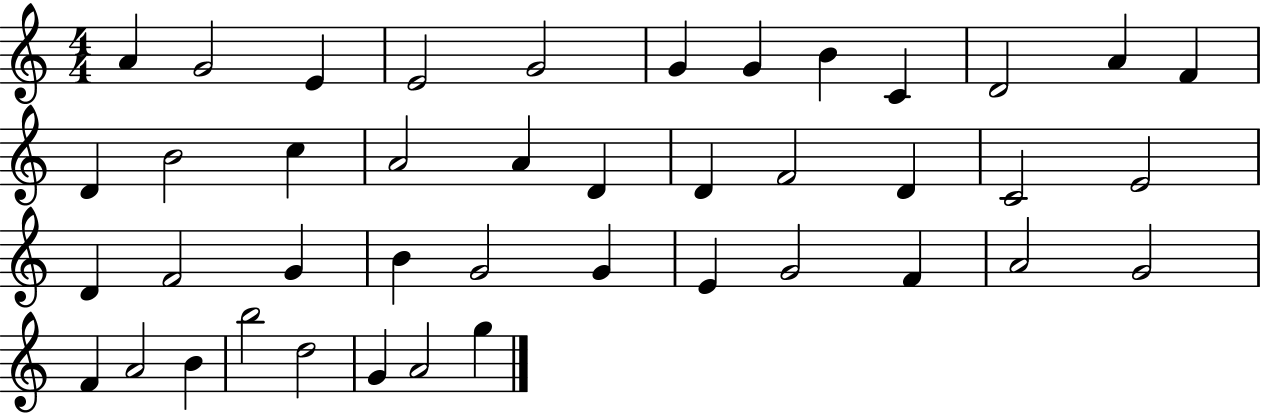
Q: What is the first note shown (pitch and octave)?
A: A4